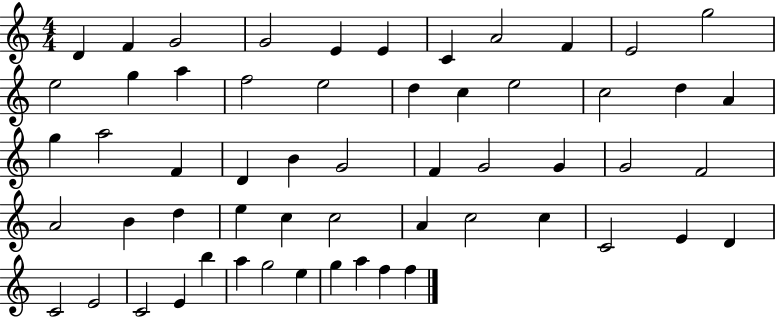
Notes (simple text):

D4/q F4/q G4/h G4/h E4/q E4/q C4/q A4/h F4/q E4/h G5/h E5/h G5/q A5/q F5/h E5/h D5/q C5/q E5/h C5/h D5/q A4/q G5/q A5/h F4/q D4/q B4/q G4/h F4/q G4/h G4/q G4/h F4/h A4/h B4/q D5/q E5/q C5/q C5/h A4/q C5/h C5/q C4/h E4/q D4/q C4/h E4/h C4/h E4/q B5/q A5/q G5/h E5/q G5/q A5/q F5/q F5/q